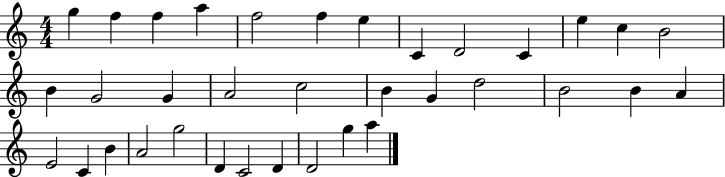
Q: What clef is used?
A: treble